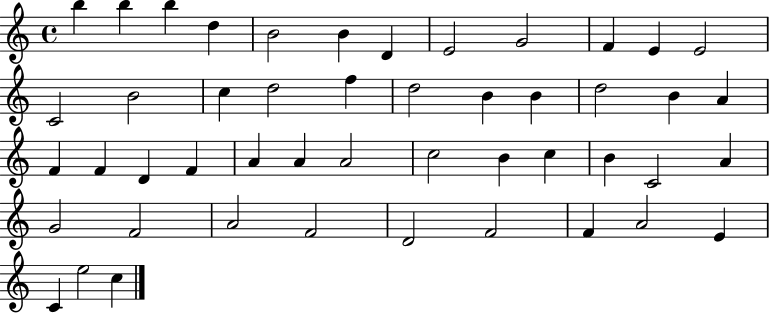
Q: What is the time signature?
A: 4/4